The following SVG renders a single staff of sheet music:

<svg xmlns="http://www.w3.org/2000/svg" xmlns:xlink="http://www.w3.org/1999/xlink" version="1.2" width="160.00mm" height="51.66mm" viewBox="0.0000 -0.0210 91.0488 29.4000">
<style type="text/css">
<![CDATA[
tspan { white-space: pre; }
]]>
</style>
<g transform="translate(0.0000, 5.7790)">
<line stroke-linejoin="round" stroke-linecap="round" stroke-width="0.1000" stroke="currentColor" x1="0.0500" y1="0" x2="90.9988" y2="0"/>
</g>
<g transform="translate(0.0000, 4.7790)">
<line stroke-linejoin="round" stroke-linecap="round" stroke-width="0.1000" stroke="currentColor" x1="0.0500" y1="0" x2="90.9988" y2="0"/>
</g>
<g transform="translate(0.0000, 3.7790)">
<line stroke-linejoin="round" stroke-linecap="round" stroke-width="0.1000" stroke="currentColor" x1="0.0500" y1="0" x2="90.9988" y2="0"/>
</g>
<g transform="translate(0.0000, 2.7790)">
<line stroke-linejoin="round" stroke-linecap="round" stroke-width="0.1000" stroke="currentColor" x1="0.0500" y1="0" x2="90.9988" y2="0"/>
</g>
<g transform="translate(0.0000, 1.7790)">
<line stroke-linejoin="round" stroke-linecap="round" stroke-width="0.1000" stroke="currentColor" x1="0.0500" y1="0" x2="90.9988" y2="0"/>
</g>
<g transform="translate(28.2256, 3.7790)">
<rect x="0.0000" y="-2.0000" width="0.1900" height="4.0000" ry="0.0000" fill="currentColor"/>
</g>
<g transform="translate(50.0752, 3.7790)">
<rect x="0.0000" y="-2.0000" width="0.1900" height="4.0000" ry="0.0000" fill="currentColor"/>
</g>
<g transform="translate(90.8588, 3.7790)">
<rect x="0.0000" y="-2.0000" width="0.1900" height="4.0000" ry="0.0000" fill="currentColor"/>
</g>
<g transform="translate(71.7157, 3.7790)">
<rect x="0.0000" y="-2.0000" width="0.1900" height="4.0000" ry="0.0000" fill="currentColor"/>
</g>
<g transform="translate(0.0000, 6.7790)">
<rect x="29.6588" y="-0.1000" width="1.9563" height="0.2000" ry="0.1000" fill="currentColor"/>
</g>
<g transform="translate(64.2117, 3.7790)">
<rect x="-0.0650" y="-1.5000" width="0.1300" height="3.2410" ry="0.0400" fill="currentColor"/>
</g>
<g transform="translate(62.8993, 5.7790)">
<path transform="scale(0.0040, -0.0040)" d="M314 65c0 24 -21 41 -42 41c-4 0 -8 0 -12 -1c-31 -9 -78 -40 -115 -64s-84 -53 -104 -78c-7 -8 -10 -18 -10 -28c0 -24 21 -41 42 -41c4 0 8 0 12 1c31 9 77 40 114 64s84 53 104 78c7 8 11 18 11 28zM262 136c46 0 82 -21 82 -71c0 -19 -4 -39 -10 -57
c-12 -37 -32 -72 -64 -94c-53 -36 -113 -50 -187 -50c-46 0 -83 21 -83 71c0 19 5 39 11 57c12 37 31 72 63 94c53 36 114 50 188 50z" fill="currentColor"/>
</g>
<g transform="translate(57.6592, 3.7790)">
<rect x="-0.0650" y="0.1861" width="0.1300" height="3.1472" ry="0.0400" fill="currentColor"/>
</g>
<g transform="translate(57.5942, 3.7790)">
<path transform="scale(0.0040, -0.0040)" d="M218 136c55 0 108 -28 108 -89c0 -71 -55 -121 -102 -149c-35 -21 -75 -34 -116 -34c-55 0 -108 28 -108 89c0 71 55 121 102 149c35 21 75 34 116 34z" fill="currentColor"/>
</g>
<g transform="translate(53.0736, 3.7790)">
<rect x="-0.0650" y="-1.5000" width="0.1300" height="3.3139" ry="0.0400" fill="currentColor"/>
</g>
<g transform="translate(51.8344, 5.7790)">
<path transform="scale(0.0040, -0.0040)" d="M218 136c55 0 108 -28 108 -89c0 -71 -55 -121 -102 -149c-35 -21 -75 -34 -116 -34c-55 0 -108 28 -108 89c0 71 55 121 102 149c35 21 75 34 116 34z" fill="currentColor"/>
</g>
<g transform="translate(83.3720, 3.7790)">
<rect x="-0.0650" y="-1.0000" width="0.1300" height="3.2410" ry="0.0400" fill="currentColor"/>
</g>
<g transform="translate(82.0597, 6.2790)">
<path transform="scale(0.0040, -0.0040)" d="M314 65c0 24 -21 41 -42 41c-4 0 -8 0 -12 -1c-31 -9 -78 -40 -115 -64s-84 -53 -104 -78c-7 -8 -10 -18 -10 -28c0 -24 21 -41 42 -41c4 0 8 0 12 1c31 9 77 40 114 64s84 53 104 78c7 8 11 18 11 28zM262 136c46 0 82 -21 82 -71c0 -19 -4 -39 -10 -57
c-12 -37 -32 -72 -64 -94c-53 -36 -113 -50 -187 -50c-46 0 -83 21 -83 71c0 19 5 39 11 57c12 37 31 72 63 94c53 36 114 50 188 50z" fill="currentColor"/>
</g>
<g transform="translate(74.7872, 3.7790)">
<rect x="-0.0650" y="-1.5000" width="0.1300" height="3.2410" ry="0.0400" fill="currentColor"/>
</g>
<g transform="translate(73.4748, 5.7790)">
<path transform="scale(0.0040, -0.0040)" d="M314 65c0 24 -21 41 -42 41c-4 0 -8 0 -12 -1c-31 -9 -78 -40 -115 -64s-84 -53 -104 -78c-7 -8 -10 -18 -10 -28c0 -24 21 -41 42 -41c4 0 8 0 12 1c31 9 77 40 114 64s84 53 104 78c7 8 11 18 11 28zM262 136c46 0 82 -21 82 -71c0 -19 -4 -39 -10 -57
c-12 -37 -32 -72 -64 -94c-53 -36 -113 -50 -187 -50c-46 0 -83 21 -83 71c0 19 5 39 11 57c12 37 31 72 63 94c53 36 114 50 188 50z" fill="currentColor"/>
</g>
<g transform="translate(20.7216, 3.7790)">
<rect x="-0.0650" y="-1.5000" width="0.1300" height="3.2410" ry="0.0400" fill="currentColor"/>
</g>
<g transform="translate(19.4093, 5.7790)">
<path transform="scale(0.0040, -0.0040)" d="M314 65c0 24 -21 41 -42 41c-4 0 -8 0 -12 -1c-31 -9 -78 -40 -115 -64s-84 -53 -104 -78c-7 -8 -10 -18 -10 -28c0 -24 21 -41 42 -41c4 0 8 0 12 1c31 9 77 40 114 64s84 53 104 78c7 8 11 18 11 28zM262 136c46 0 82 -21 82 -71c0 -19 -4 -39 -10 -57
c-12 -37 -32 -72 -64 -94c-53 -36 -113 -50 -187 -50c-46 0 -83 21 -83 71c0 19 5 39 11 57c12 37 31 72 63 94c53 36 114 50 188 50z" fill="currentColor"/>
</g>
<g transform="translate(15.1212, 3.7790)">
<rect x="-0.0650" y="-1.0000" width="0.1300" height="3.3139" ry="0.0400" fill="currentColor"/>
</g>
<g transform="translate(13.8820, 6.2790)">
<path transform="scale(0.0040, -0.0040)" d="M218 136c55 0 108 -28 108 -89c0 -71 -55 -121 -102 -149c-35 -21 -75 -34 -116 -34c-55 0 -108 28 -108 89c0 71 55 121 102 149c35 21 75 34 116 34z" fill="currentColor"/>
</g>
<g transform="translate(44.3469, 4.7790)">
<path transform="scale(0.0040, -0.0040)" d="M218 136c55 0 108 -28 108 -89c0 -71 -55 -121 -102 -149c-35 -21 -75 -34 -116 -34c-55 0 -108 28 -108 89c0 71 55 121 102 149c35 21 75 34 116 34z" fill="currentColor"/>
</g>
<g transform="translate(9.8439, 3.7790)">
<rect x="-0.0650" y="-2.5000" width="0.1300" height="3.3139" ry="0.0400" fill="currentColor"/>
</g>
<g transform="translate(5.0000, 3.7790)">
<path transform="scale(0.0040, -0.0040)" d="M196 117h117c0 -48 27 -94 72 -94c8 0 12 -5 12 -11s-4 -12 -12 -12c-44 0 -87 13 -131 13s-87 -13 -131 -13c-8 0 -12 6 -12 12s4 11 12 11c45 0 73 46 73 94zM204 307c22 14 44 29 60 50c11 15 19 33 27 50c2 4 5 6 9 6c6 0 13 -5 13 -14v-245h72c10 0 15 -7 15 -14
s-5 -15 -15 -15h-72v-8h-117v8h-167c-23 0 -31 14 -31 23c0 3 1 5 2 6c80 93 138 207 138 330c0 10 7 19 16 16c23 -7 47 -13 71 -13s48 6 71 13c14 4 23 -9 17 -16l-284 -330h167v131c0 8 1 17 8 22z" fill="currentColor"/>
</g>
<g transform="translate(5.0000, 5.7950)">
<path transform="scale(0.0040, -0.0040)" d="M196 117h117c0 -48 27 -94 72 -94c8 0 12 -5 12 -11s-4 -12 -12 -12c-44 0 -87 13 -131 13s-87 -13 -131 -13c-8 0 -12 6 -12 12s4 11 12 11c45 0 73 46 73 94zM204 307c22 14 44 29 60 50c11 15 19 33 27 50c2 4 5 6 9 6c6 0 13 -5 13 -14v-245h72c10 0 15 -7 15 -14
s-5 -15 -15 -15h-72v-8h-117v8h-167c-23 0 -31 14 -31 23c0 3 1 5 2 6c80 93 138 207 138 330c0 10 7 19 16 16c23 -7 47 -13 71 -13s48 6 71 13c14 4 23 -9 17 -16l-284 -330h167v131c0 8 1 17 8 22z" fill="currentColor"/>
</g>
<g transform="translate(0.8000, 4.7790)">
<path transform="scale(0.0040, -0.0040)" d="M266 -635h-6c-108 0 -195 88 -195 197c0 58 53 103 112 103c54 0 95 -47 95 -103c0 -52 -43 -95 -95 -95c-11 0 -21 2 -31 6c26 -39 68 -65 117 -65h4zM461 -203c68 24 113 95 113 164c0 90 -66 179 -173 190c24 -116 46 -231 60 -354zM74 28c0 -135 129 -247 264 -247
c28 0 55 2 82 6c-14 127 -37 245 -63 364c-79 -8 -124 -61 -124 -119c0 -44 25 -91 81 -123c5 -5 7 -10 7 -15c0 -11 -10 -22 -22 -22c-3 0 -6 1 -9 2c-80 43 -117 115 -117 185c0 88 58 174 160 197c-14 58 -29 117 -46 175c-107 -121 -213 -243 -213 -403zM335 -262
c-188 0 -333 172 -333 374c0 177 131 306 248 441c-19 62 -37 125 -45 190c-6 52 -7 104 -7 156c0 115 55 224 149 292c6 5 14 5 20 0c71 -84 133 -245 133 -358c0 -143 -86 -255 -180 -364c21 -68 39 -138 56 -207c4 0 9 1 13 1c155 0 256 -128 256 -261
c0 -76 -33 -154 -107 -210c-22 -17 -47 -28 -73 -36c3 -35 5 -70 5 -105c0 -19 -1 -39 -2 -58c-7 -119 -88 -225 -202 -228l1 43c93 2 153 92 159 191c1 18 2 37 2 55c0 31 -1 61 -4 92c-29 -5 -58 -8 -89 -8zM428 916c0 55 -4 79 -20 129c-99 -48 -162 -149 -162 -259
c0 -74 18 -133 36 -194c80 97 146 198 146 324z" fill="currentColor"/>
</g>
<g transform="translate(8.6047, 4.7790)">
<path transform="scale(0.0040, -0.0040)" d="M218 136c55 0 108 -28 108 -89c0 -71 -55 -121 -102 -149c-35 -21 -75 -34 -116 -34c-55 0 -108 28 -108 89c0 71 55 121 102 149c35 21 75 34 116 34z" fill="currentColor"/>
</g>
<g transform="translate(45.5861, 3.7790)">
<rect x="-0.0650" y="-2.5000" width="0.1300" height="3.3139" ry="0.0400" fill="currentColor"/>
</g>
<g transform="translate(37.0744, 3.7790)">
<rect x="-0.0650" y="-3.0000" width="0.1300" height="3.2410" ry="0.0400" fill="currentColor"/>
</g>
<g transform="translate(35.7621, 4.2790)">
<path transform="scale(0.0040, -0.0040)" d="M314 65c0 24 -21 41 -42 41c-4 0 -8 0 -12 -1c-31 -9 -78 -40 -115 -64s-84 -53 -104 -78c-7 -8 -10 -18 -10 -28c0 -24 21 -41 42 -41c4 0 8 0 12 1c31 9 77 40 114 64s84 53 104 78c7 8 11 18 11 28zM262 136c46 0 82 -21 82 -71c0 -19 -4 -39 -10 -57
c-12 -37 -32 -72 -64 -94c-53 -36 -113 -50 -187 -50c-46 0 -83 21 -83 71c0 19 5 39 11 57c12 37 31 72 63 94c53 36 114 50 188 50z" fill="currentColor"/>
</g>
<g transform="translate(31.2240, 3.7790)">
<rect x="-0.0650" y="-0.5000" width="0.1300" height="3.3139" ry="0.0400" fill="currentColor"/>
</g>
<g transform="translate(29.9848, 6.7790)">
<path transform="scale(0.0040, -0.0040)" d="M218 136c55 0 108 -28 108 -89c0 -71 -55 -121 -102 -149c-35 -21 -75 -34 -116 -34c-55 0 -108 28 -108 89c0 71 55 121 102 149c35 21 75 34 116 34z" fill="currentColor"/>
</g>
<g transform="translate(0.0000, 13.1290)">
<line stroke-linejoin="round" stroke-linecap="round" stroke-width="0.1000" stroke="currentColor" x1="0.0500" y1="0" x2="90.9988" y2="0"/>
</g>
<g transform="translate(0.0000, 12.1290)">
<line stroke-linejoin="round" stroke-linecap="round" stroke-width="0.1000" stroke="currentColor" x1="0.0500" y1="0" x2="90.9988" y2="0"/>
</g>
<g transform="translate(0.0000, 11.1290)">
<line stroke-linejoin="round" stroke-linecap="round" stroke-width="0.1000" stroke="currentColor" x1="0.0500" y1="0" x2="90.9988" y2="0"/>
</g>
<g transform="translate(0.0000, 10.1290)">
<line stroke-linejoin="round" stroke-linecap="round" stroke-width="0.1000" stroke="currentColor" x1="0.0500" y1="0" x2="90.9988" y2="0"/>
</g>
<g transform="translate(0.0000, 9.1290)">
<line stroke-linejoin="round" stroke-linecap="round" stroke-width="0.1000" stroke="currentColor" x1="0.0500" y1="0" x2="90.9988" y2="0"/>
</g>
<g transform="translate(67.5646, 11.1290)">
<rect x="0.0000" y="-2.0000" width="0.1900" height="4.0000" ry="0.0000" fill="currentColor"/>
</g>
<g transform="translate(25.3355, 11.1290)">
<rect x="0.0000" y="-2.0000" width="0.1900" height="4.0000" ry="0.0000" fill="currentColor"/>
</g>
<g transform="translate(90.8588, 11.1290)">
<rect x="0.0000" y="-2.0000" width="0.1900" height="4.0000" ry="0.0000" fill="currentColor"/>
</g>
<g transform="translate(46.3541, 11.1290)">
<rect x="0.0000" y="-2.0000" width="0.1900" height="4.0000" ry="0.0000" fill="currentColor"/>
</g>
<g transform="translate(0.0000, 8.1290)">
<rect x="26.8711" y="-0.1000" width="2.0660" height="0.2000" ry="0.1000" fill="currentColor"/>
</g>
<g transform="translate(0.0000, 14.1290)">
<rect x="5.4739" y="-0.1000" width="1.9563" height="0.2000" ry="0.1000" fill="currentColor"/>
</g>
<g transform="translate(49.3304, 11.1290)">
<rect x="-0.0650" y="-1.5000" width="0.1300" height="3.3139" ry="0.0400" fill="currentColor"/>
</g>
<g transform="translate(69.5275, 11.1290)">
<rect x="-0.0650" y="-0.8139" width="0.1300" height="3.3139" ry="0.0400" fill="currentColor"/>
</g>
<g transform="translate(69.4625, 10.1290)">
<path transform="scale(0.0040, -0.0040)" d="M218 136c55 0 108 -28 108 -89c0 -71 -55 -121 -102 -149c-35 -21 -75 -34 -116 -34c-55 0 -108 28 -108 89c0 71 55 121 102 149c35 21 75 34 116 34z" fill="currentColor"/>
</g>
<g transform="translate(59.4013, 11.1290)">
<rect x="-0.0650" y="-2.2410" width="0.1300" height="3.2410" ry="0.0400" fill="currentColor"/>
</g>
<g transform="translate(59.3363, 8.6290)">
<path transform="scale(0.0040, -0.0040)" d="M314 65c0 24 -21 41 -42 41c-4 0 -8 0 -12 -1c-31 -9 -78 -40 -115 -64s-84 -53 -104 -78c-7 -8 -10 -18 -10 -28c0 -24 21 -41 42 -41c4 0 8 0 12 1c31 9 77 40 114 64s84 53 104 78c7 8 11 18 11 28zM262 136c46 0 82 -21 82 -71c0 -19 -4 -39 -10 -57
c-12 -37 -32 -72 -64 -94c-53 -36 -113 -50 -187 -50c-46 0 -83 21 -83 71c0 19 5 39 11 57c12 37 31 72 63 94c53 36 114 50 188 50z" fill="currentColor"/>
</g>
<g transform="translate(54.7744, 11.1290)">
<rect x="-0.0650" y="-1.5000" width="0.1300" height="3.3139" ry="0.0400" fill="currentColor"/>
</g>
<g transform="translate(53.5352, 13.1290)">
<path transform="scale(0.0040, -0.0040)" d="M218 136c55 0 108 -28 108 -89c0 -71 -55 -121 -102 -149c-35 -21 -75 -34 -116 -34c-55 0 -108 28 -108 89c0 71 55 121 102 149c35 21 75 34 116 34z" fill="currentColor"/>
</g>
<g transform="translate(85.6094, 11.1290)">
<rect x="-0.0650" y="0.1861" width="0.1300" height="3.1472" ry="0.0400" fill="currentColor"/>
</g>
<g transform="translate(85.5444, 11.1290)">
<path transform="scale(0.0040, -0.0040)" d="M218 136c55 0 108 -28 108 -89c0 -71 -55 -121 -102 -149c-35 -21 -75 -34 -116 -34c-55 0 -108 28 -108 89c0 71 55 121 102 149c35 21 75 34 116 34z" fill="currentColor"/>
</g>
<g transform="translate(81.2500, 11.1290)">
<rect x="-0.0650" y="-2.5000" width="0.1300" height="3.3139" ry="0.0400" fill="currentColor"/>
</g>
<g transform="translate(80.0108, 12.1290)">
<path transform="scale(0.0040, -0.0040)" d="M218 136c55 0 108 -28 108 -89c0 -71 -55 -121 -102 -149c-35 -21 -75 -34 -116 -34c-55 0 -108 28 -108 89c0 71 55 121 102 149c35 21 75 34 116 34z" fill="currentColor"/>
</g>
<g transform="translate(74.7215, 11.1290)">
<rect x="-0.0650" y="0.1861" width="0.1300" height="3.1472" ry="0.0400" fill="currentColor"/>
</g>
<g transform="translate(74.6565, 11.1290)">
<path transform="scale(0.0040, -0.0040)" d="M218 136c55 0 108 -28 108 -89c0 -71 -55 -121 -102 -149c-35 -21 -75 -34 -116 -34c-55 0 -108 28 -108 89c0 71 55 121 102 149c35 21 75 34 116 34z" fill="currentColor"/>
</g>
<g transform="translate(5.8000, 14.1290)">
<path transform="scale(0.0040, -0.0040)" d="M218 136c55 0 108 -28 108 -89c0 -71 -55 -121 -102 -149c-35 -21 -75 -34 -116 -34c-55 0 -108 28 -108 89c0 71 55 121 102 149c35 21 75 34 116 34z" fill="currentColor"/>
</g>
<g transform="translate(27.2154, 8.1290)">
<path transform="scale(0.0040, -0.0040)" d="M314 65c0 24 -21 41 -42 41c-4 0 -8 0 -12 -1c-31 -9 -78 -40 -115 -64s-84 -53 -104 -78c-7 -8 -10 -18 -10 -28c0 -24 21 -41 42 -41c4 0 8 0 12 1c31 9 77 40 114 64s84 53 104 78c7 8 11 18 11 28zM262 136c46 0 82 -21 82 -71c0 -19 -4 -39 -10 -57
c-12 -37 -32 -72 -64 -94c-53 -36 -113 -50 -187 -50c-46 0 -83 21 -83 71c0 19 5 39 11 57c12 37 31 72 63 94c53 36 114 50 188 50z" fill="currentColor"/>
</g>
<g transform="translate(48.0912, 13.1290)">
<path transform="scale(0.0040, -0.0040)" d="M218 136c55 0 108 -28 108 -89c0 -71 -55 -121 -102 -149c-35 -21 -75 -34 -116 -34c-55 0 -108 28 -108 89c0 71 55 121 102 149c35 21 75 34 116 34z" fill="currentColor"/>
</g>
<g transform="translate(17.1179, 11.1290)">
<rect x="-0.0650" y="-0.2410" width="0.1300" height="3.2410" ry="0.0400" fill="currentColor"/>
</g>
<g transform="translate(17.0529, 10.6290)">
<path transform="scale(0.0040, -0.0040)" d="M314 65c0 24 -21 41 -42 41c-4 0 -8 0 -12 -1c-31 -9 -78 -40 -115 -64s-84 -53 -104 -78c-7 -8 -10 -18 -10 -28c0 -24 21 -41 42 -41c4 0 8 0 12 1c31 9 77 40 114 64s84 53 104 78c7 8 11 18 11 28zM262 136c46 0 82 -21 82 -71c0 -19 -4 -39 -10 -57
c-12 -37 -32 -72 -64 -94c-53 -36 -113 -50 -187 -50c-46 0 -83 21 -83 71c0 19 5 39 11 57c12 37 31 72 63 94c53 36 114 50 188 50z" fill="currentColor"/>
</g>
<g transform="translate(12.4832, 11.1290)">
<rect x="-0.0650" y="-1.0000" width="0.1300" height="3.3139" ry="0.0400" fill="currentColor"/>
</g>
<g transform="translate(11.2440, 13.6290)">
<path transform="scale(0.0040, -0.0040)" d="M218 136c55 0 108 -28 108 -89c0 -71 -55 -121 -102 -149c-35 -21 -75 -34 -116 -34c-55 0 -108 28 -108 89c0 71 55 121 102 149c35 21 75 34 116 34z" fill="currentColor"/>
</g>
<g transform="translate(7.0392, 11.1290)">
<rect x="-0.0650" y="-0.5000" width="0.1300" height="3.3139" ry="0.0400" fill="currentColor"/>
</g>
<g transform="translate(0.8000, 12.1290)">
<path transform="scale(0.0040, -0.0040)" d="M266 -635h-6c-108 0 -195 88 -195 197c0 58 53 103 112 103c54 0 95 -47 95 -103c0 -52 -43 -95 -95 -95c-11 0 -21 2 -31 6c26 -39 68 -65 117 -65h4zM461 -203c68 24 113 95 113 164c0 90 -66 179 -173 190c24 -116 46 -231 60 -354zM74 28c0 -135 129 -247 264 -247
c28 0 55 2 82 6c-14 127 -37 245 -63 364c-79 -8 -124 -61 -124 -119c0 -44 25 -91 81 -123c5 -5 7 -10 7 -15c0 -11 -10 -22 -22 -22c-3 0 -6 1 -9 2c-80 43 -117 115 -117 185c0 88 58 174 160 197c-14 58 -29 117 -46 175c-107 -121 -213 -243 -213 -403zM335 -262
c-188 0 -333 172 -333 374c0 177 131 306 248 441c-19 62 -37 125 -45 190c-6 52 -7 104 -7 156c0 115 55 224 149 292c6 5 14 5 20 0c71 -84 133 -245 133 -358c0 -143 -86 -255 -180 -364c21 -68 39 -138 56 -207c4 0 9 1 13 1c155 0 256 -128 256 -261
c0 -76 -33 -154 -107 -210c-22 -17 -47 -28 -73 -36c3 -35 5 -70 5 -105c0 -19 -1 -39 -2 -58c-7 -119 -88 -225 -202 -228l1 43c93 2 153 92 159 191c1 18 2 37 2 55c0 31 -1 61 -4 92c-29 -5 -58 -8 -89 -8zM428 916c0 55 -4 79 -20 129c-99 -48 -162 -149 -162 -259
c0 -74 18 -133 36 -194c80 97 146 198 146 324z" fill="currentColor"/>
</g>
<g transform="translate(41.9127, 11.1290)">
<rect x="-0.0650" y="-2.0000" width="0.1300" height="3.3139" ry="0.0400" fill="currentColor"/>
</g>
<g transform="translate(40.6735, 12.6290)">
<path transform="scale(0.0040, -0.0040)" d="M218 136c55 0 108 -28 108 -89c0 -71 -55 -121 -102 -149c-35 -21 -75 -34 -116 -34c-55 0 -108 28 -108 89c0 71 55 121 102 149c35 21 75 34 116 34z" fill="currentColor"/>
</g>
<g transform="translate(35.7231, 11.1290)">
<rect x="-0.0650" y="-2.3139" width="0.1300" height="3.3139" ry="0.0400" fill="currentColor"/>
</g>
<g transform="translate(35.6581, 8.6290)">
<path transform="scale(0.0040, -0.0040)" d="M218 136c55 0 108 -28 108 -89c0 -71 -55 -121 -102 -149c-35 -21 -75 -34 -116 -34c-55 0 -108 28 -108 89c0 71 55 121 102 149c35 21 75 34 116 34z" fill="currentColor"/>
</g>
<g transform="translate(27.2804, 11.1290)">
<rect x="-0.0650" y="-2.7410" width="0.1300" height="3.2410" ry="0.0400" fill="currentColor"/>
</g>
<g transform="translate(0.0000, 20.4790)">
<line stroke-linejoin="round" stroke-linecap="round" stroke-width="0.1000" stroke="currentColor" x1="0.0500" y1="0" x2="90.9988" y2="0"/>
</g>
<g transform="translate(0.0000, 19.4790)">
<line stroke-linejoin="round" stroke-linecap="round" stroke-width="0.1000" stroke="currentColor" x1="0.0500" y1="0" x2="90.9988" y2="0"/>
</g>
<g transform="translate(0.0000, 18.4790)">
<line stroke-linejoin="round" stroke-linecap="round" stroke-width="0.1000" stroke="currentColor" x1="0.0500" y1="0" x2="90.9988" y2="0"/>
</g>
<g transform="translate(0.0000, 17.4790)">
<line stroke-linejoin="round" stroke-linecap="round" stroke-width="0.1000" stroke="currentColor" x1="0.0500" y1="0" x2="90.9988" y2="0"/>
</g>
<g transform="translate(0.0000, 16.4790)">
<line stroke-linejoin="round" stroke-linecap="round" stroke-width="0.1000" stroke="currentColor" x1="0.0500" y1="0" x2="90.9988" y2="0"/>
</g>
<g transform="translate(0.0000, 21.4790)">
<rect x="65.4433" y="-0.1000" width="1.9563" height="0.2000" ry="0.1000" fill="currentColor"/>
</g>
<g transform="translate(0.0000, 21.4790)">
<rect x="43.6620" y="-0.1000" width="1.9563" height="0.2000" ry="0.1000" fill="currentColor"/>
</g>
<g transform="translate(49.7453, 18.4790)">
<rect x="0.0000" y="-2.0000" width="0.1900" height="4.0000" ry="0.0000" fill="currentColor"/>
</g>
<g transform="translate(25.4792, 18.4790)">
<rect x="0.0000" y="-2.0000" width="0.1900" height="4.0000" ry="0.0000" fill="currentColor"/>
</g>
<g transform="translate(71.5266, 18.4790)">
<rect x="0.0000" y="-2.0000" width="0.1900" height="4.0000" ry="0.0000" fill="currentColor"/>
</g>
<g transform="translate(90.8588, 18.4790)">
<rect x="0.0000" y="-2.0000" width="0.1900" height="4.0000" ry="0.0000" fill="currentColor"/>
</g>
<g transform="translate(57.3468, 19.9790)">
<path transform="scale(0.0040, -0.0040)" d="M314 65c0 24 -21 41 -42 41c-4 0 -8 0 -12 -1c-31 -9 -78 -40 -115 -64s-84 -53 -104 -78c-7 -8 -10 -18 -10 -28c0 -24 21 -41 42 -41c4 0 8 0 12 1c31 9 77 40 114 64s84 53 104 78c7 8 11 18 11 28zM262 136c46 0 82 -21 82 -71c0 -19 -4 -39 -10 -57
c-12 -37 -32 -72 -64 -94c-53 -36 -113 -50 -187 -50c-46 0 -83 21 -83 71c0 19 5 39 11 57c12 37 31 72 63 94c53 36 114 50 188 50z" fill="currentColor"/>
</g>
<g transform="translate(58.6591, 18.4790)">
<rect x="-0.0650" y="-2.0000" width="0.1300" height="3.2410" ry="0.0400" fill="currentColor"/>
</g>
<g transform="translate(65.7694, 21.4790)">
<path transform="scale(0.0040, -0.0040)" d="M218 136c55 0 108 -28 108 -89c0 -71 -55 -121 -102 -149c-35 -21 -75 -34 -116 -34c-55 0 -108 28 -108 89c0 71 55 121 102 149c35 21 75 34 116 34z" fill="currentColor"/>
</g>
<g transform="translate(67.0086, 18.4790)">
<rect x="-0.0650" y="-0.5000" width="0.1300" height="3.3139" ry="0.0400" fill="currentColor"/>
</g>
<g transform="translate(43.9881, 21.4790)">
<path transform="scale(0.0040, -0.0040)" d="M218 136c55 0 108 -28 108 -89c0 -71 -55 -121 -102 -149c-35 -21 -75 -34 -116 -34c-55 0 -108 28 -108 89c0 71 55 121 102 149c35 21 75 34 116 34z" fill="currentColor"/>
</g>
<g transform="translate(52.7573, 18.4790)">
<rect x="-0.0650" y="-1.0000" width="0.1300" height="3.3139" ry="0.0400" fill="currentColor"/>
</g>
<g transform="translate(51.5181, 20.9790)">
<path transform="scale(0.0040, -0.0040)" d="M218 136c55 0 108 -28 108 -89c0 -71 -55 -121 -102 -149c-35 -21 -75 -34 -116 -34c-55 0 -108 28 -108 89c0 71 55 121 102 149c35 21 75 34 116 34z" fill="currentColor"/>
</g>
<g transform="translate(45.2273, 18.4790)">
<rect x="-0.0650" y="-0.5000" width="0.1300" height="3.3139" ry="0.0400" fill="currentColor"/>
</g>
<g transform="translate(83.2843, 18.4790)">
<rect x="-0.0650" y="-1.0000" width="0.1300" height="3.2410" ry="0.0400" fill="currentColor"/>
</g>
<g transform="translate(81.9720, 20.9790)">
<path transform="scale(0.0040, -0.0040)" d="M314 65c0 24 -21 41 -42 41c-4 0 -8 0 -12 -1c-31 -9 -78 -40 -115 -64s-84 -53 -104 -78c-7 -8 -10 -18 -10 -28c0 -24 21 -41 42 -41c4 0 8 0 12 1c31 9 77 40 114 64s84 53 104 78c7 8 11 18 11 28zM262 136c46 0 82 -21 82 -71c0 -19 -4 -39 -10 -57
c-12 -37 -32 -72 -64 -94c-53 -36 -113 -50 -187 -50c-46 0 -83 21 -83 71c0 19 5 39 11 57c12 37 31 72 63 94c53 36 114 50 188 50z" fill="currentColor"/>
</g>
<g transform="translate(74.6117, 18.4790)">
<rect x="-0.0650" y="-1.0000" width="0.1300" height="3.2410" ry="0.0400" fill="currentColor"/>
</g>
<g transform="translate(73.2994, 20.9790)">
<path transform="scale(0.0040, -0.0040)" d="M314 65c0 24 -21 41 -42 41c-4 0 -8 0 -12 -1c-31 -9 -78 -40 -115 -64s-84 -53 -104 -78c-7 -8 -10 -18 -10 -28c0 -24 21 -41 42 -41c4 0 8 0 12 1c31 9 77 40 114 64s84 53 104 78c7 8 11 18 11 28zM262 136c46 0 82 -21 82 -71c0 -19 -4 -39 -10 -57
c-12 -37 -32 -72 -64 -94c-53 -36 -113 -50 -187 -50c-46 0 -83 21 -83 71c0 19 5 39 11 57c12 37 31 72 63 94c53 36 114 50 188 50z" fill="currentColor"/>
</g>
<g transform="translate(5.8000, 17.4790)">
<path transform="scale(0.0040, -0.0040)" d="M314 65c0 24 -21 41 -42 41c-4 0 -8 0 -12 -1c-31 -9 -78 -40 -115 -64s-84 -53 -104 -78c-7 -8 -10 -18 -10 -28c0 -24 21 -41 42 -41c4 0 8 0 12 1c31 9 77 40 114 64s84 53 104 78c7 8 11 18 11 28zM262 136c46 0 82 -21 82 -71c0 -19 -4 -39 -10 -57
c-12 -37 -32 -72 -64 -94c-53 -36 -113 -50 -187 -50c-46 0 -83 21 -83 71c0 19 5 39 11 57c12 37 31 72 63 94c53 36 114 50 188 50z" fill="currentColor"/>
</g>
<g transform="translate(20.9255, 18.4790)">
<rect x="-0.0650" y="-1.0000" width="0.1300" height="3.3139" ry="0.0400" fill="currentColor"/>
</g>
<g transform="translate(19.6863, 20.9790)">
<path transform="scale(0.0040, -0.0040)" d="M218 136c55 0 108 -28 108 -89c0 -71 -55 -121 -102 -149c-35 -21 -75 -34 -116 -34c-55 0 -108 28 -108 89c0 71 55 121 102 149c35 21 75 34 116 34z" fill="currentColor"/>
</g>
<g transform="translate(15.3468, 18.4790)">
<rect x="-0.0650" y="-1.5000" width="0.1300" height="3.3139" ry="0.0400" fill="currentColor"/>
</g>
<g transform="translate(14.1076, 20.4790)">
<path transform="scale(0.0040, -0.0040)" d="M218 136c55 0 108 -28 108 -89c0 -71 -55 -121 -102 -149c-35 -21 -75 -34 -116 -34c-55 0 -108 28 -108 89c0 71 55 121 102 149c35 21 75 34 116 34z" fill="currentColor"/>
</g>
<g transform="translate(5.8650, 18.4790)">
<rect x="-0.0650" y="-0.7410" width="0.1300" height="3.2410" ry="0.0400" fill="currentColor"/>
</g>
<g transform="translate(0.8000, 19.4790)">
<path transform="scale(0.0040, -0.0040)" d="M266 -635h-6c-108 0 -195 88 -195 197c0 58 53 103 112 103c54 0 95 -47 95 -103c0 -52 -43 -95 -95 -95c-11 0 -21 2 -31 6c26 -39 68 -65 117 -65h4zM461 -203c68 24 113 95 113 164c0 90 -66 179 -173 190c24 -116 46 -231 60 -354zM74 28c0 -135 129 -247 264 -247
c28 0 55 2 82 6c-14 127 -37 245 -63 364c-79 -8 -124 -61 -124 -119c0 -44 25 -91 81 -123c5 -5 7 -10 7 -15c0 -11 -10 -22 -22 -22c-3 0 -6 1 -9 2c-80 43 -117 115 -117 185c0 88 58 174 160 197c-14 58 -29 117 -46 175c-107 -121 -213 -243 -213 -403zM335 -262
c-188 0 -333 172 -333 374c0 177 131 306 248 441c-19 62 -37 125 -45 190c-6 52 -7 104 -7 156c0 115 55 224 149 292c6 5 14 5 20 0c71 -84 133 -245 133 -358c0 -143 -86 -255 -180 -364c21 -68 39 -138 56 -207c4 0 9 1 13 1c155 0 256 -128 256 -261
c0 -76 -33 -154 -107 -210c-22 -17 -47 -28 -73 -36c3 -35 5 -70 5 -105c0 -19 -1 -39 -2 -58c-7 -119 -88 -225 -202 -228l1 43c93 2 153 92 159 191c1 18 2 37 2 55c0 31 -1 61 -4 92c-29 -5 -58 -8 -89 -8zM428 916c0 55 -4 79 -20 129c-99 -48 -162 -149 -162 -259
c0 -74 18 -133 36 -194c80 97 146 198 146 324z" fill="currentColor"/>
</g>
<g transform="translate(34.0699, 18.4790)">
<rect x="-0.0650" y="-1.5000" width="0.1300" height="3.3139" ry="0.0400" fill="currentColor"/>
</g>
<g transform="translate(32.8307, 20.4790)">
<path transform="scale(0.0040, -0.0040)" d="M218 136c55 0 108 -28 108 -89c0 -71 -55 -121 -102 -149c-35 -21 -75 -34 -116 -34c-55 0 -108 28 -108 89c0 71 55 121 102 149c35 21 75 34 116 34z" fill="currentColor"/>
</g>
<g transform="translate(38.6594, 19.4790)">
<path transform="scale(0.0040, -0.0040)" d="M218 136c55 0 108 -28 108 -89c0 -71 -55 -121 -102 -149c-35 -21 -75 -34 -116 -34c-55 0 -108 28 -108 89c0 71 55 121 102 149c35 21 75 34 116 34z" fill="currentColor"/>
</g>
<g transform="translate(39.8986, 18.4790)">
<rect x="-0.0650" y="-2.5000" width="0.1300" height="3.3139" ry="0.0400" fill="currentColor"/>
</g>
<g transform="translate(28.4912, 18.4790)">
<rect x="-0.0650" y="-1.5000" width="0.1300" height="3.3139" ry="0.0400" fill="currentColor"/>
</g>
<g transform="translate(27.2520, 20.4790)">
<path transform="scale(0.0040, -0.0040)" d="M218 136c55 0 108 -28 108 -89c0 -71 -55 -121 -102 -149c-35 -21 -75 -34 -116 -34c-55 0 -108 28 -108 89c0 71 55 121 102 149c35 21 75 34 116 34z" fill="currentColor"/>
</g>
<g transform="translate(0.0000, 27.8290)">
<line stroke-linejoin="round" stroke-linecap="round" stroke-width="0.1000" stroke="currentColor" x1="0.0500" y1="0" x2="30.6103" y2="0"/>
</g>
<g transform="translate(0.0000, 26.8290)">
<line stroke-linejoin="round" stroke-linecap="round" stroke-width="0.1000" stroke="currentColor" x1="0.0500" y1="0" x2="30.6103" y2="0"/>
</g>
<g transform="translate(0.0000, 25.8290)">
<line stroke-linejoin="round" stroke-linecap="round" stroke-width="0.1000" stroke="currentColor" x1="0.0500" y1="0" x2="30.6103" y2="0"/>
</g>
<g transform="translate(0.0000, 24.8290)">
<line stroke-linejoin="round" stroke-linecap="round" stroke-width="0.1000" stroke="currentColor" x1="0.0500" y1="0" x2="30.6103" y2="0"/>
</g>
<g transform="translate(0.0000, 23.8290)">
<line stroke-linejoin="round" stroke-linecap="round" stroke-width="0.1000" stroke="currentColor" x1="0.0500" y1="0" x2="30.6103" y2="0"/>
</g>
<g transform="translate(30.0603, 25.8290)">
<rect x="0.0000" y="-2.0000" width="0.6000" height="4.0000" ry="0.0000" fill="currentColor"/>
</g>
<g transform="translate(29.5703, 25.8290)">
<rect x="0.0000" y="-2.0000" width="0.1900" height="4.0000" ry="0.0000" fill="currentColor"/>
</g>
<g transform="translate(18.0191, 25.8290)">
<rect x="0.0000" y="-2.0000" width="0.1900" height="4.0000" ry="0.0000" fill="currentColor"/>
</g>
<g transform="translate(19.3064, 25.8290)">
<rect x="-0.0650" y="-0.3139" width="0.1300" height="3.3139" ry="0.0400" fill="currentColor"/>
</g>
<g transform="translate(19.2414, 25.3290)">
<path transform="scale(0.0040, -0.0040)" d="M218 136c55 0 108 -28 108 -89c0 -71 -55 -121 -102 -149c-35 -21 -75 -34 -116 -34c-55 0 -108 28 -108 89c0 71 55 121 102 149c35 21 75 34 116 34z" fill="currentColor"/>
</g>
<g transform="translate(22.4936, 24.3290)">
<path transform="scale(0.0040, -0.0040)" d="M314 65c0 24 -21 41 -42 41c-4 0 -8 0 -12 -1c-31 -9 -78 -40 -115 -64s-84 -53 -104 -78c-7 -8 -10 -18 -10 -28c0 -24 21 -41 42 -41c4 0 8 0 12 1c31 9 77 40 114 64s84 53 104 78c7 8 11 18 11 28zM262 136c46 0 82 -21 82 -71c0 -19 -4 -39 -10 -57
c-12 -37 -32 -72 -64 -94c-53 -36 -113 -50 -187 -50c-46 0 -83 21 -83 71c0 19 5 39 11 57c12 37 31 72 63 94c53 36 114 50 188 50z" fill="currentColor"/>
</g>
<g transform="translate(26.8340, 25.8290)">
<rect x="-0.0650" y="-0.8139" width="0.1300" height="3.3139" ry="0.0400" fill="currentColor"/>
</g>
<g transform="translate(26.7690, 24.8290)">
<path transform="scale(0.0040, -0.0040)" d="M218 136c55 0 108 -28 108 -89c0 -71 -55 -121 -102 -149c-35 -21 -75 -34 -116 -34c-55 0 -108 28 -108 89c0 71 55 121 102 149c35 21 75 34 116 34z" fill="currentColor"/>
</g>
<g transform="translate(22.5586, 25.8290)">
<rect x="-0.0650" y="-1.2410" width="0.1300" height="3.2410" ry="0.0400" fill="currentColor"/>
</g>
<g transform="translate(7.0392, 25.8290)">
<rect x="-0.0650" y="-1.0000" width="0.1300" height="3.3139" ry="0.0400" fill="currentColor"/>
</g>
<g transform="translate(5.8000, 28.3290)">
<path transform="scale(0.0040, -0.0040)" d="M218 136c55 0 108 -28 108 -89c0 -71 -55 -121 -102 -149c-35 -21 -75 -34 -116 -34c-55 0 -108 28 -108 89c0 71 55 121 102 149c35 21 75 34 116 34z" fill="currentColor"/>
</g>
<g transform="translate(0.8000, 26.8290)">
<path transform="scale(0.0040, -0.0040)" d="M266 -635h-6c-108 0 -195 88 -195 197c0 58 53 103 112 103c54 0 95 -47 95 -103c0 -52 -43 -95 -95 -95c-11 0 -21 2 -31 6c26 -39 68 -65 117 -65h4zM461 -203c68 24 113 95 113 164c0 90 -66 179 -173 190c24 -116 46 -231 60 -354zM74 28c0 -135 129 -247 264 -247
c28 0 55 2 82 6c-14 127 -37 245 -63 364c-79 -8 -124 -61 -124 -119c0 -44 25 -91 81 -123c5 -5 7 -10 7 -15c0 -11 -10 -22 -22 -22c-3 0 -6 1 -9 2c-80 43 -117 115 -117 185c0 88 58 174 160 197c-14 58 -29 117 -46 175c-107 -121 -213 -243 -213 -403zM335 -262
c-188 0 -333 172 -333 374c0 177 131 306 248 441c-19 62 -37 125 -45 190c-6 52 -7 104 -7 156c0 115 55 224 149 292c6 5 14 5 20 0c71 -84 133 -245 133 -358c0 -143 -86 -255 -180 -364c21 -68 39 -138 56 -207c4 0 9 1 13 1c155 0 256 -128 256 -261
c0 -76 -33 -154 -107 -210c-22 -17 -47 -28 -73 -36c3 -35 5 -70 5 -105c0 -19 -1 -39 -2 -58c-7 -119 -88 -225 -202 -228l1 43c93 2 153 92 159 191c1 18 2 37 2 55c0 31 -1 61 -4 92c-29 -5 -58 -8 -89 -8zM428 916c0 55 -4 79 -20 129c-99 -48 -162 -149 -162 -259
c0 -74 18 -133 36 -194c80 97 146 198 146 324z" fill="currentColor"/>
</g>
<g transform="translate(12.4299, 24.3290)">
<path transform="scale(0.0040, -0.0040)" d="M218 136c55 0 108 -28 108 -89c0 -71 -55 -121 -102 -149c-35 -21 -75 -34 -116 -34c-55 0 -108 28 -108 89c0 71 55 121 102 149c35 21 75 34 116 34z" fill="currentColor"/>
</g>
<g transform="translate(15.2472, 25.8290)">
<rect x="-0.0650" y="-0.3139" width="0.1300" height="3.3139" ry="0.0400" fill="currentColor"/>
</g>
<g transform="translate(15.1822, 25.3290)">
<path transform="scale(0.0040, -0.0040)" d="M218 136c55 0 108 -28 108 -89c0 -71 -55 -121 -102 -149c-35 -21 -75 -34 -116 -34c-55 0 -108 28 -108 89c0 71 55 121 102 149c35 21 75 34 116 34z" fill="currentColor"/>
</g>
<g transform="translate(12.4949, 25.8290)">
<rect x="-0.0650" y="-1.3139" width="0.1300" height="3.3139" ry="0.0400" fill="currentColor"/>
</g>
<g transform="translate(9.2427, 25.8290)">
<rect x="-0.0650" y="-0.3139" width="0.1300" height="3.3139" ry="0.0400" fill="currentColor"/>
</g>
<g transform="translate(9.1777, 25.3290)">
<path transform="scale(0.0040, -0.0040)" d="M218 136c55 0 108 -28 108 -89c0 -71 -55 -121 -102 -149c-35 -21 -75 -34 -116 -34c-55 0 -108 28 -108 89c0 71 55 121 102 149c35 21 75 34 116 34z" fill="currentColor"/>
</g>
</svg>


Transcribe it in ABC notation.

X:1
T:
M:4/4
L:1/8
K:C
G2 D2 E4 | C2 A4 G2 | E2 B2 E4 | E4 D4 |
C2 D2 c4 | a4 g2 F2 | E2 E2 g4 | d2 B2 G2 B2 |
d4 E2 D2 | E2 E2 G2 C2 | D2 F4 C2 | D4 D4 |
D2 c2 e2 c2 | c2 e4 d2 |]